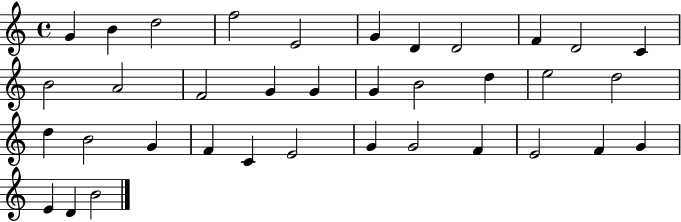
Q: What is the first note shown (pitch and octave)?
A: G4